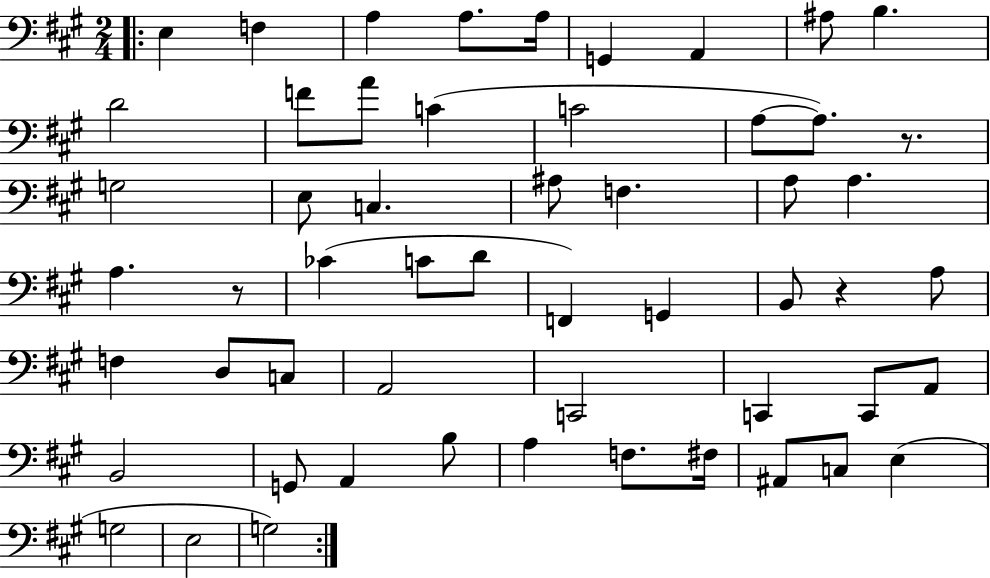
{
  \clef bass
  \numericTimeSignature
  \time 2/4
  \key a \major
  \repeat volta 2 { \bar ".|:" e4 f4 | a4 a8. a16 | g,4 a,4 | ais8 b4. | \break d'2 | f'8 a'8 c'4( | c'2 | a8~ a8.) r8. | \break g2 | e8 c4. | ais8 f4. | a8 a4. | \break a4. r8 | ces'4( c'8 d'8 | f,4) g,4 | b,8 r4 a8 | \break f4 d8 c8 | a,2 | c,2 | c,4 c,8 a,8 | \break b,2 | g,8 a,4 b8 | a4 f8. fis16 | ais,8 c8 e4( | \break g2 | e2 | g2) | }
}